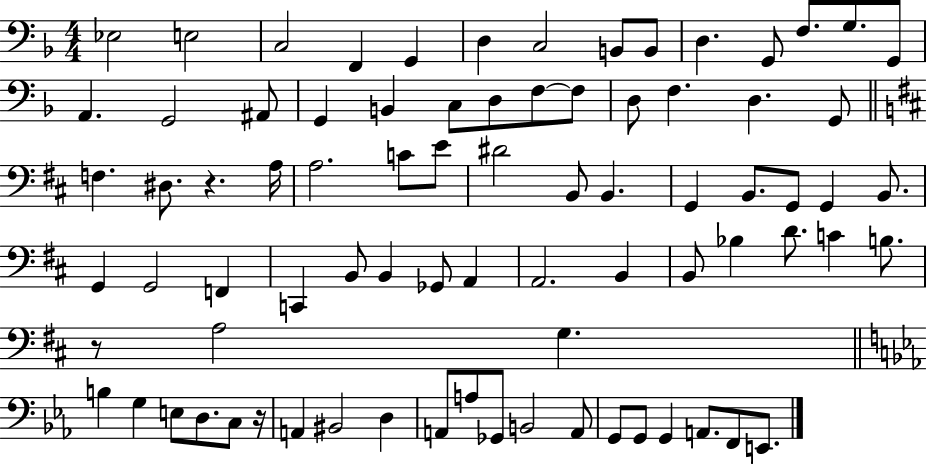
X:1
T:
M:4/4
L:1/8
K:F clef=bass
_E,4 =E,4 | C,4 F,,2 G,,2 | D,2 C,4 =B,, =B,, | D,3 G,, F,3/2 G,3/2 G,, |
A,,3 G,,4 ^A,, | G,,2 =B,,2 C, D, F,- F, | D, F,3 D,3 G,, ||
K:D clef=bass
=F,3 ^D,3/2 z3 A,/2 | A,6 =C E | ^D4 B,, B,,3 | G,,2 B,,3/2 G,, G,,2 B,,3/2 |
G,,2 G,,4 =F,,2 | =C,,2 B,, B,,2 _G,, A,,2 | A,,6 B,,2 | B,, _B,2 D3/2 =C2 =B,3/2 |
z A,4 G,3 ||
K:Eb clef=bass
=B,2 G,2 =E, D,3/2 C, z/2 | =A,,2 ^B,,4 D,2 | =A,, =A, _G,, =B,,4 =A,, | G,, G,, G,,2 =A,,3/2 F,, =E,,3/2 |]